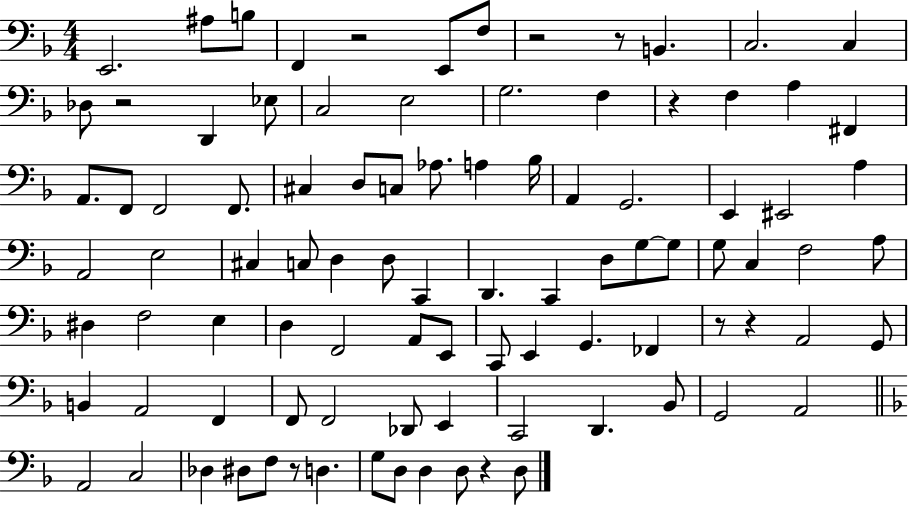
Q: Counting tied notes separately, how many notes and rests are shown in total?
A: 95